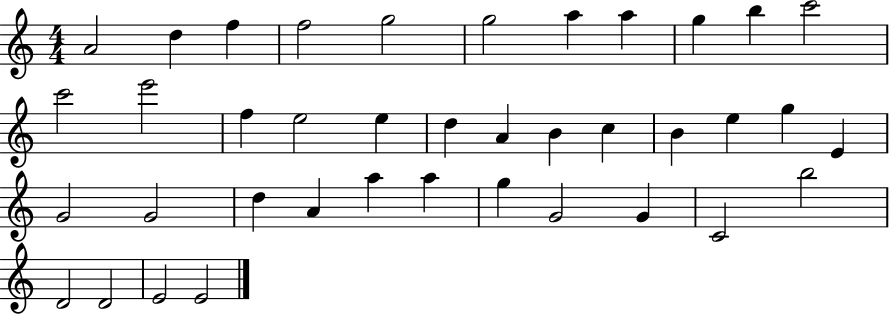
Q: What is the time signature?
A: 4/4